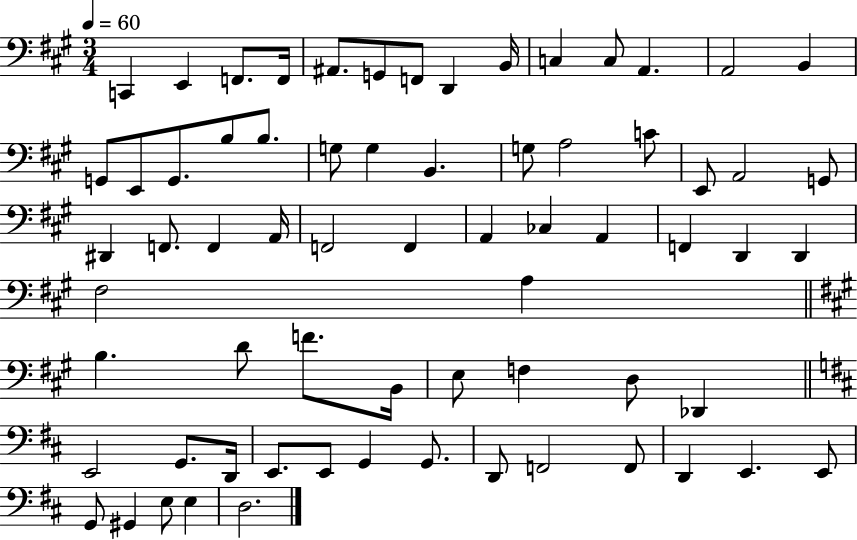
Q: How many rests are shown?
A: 0